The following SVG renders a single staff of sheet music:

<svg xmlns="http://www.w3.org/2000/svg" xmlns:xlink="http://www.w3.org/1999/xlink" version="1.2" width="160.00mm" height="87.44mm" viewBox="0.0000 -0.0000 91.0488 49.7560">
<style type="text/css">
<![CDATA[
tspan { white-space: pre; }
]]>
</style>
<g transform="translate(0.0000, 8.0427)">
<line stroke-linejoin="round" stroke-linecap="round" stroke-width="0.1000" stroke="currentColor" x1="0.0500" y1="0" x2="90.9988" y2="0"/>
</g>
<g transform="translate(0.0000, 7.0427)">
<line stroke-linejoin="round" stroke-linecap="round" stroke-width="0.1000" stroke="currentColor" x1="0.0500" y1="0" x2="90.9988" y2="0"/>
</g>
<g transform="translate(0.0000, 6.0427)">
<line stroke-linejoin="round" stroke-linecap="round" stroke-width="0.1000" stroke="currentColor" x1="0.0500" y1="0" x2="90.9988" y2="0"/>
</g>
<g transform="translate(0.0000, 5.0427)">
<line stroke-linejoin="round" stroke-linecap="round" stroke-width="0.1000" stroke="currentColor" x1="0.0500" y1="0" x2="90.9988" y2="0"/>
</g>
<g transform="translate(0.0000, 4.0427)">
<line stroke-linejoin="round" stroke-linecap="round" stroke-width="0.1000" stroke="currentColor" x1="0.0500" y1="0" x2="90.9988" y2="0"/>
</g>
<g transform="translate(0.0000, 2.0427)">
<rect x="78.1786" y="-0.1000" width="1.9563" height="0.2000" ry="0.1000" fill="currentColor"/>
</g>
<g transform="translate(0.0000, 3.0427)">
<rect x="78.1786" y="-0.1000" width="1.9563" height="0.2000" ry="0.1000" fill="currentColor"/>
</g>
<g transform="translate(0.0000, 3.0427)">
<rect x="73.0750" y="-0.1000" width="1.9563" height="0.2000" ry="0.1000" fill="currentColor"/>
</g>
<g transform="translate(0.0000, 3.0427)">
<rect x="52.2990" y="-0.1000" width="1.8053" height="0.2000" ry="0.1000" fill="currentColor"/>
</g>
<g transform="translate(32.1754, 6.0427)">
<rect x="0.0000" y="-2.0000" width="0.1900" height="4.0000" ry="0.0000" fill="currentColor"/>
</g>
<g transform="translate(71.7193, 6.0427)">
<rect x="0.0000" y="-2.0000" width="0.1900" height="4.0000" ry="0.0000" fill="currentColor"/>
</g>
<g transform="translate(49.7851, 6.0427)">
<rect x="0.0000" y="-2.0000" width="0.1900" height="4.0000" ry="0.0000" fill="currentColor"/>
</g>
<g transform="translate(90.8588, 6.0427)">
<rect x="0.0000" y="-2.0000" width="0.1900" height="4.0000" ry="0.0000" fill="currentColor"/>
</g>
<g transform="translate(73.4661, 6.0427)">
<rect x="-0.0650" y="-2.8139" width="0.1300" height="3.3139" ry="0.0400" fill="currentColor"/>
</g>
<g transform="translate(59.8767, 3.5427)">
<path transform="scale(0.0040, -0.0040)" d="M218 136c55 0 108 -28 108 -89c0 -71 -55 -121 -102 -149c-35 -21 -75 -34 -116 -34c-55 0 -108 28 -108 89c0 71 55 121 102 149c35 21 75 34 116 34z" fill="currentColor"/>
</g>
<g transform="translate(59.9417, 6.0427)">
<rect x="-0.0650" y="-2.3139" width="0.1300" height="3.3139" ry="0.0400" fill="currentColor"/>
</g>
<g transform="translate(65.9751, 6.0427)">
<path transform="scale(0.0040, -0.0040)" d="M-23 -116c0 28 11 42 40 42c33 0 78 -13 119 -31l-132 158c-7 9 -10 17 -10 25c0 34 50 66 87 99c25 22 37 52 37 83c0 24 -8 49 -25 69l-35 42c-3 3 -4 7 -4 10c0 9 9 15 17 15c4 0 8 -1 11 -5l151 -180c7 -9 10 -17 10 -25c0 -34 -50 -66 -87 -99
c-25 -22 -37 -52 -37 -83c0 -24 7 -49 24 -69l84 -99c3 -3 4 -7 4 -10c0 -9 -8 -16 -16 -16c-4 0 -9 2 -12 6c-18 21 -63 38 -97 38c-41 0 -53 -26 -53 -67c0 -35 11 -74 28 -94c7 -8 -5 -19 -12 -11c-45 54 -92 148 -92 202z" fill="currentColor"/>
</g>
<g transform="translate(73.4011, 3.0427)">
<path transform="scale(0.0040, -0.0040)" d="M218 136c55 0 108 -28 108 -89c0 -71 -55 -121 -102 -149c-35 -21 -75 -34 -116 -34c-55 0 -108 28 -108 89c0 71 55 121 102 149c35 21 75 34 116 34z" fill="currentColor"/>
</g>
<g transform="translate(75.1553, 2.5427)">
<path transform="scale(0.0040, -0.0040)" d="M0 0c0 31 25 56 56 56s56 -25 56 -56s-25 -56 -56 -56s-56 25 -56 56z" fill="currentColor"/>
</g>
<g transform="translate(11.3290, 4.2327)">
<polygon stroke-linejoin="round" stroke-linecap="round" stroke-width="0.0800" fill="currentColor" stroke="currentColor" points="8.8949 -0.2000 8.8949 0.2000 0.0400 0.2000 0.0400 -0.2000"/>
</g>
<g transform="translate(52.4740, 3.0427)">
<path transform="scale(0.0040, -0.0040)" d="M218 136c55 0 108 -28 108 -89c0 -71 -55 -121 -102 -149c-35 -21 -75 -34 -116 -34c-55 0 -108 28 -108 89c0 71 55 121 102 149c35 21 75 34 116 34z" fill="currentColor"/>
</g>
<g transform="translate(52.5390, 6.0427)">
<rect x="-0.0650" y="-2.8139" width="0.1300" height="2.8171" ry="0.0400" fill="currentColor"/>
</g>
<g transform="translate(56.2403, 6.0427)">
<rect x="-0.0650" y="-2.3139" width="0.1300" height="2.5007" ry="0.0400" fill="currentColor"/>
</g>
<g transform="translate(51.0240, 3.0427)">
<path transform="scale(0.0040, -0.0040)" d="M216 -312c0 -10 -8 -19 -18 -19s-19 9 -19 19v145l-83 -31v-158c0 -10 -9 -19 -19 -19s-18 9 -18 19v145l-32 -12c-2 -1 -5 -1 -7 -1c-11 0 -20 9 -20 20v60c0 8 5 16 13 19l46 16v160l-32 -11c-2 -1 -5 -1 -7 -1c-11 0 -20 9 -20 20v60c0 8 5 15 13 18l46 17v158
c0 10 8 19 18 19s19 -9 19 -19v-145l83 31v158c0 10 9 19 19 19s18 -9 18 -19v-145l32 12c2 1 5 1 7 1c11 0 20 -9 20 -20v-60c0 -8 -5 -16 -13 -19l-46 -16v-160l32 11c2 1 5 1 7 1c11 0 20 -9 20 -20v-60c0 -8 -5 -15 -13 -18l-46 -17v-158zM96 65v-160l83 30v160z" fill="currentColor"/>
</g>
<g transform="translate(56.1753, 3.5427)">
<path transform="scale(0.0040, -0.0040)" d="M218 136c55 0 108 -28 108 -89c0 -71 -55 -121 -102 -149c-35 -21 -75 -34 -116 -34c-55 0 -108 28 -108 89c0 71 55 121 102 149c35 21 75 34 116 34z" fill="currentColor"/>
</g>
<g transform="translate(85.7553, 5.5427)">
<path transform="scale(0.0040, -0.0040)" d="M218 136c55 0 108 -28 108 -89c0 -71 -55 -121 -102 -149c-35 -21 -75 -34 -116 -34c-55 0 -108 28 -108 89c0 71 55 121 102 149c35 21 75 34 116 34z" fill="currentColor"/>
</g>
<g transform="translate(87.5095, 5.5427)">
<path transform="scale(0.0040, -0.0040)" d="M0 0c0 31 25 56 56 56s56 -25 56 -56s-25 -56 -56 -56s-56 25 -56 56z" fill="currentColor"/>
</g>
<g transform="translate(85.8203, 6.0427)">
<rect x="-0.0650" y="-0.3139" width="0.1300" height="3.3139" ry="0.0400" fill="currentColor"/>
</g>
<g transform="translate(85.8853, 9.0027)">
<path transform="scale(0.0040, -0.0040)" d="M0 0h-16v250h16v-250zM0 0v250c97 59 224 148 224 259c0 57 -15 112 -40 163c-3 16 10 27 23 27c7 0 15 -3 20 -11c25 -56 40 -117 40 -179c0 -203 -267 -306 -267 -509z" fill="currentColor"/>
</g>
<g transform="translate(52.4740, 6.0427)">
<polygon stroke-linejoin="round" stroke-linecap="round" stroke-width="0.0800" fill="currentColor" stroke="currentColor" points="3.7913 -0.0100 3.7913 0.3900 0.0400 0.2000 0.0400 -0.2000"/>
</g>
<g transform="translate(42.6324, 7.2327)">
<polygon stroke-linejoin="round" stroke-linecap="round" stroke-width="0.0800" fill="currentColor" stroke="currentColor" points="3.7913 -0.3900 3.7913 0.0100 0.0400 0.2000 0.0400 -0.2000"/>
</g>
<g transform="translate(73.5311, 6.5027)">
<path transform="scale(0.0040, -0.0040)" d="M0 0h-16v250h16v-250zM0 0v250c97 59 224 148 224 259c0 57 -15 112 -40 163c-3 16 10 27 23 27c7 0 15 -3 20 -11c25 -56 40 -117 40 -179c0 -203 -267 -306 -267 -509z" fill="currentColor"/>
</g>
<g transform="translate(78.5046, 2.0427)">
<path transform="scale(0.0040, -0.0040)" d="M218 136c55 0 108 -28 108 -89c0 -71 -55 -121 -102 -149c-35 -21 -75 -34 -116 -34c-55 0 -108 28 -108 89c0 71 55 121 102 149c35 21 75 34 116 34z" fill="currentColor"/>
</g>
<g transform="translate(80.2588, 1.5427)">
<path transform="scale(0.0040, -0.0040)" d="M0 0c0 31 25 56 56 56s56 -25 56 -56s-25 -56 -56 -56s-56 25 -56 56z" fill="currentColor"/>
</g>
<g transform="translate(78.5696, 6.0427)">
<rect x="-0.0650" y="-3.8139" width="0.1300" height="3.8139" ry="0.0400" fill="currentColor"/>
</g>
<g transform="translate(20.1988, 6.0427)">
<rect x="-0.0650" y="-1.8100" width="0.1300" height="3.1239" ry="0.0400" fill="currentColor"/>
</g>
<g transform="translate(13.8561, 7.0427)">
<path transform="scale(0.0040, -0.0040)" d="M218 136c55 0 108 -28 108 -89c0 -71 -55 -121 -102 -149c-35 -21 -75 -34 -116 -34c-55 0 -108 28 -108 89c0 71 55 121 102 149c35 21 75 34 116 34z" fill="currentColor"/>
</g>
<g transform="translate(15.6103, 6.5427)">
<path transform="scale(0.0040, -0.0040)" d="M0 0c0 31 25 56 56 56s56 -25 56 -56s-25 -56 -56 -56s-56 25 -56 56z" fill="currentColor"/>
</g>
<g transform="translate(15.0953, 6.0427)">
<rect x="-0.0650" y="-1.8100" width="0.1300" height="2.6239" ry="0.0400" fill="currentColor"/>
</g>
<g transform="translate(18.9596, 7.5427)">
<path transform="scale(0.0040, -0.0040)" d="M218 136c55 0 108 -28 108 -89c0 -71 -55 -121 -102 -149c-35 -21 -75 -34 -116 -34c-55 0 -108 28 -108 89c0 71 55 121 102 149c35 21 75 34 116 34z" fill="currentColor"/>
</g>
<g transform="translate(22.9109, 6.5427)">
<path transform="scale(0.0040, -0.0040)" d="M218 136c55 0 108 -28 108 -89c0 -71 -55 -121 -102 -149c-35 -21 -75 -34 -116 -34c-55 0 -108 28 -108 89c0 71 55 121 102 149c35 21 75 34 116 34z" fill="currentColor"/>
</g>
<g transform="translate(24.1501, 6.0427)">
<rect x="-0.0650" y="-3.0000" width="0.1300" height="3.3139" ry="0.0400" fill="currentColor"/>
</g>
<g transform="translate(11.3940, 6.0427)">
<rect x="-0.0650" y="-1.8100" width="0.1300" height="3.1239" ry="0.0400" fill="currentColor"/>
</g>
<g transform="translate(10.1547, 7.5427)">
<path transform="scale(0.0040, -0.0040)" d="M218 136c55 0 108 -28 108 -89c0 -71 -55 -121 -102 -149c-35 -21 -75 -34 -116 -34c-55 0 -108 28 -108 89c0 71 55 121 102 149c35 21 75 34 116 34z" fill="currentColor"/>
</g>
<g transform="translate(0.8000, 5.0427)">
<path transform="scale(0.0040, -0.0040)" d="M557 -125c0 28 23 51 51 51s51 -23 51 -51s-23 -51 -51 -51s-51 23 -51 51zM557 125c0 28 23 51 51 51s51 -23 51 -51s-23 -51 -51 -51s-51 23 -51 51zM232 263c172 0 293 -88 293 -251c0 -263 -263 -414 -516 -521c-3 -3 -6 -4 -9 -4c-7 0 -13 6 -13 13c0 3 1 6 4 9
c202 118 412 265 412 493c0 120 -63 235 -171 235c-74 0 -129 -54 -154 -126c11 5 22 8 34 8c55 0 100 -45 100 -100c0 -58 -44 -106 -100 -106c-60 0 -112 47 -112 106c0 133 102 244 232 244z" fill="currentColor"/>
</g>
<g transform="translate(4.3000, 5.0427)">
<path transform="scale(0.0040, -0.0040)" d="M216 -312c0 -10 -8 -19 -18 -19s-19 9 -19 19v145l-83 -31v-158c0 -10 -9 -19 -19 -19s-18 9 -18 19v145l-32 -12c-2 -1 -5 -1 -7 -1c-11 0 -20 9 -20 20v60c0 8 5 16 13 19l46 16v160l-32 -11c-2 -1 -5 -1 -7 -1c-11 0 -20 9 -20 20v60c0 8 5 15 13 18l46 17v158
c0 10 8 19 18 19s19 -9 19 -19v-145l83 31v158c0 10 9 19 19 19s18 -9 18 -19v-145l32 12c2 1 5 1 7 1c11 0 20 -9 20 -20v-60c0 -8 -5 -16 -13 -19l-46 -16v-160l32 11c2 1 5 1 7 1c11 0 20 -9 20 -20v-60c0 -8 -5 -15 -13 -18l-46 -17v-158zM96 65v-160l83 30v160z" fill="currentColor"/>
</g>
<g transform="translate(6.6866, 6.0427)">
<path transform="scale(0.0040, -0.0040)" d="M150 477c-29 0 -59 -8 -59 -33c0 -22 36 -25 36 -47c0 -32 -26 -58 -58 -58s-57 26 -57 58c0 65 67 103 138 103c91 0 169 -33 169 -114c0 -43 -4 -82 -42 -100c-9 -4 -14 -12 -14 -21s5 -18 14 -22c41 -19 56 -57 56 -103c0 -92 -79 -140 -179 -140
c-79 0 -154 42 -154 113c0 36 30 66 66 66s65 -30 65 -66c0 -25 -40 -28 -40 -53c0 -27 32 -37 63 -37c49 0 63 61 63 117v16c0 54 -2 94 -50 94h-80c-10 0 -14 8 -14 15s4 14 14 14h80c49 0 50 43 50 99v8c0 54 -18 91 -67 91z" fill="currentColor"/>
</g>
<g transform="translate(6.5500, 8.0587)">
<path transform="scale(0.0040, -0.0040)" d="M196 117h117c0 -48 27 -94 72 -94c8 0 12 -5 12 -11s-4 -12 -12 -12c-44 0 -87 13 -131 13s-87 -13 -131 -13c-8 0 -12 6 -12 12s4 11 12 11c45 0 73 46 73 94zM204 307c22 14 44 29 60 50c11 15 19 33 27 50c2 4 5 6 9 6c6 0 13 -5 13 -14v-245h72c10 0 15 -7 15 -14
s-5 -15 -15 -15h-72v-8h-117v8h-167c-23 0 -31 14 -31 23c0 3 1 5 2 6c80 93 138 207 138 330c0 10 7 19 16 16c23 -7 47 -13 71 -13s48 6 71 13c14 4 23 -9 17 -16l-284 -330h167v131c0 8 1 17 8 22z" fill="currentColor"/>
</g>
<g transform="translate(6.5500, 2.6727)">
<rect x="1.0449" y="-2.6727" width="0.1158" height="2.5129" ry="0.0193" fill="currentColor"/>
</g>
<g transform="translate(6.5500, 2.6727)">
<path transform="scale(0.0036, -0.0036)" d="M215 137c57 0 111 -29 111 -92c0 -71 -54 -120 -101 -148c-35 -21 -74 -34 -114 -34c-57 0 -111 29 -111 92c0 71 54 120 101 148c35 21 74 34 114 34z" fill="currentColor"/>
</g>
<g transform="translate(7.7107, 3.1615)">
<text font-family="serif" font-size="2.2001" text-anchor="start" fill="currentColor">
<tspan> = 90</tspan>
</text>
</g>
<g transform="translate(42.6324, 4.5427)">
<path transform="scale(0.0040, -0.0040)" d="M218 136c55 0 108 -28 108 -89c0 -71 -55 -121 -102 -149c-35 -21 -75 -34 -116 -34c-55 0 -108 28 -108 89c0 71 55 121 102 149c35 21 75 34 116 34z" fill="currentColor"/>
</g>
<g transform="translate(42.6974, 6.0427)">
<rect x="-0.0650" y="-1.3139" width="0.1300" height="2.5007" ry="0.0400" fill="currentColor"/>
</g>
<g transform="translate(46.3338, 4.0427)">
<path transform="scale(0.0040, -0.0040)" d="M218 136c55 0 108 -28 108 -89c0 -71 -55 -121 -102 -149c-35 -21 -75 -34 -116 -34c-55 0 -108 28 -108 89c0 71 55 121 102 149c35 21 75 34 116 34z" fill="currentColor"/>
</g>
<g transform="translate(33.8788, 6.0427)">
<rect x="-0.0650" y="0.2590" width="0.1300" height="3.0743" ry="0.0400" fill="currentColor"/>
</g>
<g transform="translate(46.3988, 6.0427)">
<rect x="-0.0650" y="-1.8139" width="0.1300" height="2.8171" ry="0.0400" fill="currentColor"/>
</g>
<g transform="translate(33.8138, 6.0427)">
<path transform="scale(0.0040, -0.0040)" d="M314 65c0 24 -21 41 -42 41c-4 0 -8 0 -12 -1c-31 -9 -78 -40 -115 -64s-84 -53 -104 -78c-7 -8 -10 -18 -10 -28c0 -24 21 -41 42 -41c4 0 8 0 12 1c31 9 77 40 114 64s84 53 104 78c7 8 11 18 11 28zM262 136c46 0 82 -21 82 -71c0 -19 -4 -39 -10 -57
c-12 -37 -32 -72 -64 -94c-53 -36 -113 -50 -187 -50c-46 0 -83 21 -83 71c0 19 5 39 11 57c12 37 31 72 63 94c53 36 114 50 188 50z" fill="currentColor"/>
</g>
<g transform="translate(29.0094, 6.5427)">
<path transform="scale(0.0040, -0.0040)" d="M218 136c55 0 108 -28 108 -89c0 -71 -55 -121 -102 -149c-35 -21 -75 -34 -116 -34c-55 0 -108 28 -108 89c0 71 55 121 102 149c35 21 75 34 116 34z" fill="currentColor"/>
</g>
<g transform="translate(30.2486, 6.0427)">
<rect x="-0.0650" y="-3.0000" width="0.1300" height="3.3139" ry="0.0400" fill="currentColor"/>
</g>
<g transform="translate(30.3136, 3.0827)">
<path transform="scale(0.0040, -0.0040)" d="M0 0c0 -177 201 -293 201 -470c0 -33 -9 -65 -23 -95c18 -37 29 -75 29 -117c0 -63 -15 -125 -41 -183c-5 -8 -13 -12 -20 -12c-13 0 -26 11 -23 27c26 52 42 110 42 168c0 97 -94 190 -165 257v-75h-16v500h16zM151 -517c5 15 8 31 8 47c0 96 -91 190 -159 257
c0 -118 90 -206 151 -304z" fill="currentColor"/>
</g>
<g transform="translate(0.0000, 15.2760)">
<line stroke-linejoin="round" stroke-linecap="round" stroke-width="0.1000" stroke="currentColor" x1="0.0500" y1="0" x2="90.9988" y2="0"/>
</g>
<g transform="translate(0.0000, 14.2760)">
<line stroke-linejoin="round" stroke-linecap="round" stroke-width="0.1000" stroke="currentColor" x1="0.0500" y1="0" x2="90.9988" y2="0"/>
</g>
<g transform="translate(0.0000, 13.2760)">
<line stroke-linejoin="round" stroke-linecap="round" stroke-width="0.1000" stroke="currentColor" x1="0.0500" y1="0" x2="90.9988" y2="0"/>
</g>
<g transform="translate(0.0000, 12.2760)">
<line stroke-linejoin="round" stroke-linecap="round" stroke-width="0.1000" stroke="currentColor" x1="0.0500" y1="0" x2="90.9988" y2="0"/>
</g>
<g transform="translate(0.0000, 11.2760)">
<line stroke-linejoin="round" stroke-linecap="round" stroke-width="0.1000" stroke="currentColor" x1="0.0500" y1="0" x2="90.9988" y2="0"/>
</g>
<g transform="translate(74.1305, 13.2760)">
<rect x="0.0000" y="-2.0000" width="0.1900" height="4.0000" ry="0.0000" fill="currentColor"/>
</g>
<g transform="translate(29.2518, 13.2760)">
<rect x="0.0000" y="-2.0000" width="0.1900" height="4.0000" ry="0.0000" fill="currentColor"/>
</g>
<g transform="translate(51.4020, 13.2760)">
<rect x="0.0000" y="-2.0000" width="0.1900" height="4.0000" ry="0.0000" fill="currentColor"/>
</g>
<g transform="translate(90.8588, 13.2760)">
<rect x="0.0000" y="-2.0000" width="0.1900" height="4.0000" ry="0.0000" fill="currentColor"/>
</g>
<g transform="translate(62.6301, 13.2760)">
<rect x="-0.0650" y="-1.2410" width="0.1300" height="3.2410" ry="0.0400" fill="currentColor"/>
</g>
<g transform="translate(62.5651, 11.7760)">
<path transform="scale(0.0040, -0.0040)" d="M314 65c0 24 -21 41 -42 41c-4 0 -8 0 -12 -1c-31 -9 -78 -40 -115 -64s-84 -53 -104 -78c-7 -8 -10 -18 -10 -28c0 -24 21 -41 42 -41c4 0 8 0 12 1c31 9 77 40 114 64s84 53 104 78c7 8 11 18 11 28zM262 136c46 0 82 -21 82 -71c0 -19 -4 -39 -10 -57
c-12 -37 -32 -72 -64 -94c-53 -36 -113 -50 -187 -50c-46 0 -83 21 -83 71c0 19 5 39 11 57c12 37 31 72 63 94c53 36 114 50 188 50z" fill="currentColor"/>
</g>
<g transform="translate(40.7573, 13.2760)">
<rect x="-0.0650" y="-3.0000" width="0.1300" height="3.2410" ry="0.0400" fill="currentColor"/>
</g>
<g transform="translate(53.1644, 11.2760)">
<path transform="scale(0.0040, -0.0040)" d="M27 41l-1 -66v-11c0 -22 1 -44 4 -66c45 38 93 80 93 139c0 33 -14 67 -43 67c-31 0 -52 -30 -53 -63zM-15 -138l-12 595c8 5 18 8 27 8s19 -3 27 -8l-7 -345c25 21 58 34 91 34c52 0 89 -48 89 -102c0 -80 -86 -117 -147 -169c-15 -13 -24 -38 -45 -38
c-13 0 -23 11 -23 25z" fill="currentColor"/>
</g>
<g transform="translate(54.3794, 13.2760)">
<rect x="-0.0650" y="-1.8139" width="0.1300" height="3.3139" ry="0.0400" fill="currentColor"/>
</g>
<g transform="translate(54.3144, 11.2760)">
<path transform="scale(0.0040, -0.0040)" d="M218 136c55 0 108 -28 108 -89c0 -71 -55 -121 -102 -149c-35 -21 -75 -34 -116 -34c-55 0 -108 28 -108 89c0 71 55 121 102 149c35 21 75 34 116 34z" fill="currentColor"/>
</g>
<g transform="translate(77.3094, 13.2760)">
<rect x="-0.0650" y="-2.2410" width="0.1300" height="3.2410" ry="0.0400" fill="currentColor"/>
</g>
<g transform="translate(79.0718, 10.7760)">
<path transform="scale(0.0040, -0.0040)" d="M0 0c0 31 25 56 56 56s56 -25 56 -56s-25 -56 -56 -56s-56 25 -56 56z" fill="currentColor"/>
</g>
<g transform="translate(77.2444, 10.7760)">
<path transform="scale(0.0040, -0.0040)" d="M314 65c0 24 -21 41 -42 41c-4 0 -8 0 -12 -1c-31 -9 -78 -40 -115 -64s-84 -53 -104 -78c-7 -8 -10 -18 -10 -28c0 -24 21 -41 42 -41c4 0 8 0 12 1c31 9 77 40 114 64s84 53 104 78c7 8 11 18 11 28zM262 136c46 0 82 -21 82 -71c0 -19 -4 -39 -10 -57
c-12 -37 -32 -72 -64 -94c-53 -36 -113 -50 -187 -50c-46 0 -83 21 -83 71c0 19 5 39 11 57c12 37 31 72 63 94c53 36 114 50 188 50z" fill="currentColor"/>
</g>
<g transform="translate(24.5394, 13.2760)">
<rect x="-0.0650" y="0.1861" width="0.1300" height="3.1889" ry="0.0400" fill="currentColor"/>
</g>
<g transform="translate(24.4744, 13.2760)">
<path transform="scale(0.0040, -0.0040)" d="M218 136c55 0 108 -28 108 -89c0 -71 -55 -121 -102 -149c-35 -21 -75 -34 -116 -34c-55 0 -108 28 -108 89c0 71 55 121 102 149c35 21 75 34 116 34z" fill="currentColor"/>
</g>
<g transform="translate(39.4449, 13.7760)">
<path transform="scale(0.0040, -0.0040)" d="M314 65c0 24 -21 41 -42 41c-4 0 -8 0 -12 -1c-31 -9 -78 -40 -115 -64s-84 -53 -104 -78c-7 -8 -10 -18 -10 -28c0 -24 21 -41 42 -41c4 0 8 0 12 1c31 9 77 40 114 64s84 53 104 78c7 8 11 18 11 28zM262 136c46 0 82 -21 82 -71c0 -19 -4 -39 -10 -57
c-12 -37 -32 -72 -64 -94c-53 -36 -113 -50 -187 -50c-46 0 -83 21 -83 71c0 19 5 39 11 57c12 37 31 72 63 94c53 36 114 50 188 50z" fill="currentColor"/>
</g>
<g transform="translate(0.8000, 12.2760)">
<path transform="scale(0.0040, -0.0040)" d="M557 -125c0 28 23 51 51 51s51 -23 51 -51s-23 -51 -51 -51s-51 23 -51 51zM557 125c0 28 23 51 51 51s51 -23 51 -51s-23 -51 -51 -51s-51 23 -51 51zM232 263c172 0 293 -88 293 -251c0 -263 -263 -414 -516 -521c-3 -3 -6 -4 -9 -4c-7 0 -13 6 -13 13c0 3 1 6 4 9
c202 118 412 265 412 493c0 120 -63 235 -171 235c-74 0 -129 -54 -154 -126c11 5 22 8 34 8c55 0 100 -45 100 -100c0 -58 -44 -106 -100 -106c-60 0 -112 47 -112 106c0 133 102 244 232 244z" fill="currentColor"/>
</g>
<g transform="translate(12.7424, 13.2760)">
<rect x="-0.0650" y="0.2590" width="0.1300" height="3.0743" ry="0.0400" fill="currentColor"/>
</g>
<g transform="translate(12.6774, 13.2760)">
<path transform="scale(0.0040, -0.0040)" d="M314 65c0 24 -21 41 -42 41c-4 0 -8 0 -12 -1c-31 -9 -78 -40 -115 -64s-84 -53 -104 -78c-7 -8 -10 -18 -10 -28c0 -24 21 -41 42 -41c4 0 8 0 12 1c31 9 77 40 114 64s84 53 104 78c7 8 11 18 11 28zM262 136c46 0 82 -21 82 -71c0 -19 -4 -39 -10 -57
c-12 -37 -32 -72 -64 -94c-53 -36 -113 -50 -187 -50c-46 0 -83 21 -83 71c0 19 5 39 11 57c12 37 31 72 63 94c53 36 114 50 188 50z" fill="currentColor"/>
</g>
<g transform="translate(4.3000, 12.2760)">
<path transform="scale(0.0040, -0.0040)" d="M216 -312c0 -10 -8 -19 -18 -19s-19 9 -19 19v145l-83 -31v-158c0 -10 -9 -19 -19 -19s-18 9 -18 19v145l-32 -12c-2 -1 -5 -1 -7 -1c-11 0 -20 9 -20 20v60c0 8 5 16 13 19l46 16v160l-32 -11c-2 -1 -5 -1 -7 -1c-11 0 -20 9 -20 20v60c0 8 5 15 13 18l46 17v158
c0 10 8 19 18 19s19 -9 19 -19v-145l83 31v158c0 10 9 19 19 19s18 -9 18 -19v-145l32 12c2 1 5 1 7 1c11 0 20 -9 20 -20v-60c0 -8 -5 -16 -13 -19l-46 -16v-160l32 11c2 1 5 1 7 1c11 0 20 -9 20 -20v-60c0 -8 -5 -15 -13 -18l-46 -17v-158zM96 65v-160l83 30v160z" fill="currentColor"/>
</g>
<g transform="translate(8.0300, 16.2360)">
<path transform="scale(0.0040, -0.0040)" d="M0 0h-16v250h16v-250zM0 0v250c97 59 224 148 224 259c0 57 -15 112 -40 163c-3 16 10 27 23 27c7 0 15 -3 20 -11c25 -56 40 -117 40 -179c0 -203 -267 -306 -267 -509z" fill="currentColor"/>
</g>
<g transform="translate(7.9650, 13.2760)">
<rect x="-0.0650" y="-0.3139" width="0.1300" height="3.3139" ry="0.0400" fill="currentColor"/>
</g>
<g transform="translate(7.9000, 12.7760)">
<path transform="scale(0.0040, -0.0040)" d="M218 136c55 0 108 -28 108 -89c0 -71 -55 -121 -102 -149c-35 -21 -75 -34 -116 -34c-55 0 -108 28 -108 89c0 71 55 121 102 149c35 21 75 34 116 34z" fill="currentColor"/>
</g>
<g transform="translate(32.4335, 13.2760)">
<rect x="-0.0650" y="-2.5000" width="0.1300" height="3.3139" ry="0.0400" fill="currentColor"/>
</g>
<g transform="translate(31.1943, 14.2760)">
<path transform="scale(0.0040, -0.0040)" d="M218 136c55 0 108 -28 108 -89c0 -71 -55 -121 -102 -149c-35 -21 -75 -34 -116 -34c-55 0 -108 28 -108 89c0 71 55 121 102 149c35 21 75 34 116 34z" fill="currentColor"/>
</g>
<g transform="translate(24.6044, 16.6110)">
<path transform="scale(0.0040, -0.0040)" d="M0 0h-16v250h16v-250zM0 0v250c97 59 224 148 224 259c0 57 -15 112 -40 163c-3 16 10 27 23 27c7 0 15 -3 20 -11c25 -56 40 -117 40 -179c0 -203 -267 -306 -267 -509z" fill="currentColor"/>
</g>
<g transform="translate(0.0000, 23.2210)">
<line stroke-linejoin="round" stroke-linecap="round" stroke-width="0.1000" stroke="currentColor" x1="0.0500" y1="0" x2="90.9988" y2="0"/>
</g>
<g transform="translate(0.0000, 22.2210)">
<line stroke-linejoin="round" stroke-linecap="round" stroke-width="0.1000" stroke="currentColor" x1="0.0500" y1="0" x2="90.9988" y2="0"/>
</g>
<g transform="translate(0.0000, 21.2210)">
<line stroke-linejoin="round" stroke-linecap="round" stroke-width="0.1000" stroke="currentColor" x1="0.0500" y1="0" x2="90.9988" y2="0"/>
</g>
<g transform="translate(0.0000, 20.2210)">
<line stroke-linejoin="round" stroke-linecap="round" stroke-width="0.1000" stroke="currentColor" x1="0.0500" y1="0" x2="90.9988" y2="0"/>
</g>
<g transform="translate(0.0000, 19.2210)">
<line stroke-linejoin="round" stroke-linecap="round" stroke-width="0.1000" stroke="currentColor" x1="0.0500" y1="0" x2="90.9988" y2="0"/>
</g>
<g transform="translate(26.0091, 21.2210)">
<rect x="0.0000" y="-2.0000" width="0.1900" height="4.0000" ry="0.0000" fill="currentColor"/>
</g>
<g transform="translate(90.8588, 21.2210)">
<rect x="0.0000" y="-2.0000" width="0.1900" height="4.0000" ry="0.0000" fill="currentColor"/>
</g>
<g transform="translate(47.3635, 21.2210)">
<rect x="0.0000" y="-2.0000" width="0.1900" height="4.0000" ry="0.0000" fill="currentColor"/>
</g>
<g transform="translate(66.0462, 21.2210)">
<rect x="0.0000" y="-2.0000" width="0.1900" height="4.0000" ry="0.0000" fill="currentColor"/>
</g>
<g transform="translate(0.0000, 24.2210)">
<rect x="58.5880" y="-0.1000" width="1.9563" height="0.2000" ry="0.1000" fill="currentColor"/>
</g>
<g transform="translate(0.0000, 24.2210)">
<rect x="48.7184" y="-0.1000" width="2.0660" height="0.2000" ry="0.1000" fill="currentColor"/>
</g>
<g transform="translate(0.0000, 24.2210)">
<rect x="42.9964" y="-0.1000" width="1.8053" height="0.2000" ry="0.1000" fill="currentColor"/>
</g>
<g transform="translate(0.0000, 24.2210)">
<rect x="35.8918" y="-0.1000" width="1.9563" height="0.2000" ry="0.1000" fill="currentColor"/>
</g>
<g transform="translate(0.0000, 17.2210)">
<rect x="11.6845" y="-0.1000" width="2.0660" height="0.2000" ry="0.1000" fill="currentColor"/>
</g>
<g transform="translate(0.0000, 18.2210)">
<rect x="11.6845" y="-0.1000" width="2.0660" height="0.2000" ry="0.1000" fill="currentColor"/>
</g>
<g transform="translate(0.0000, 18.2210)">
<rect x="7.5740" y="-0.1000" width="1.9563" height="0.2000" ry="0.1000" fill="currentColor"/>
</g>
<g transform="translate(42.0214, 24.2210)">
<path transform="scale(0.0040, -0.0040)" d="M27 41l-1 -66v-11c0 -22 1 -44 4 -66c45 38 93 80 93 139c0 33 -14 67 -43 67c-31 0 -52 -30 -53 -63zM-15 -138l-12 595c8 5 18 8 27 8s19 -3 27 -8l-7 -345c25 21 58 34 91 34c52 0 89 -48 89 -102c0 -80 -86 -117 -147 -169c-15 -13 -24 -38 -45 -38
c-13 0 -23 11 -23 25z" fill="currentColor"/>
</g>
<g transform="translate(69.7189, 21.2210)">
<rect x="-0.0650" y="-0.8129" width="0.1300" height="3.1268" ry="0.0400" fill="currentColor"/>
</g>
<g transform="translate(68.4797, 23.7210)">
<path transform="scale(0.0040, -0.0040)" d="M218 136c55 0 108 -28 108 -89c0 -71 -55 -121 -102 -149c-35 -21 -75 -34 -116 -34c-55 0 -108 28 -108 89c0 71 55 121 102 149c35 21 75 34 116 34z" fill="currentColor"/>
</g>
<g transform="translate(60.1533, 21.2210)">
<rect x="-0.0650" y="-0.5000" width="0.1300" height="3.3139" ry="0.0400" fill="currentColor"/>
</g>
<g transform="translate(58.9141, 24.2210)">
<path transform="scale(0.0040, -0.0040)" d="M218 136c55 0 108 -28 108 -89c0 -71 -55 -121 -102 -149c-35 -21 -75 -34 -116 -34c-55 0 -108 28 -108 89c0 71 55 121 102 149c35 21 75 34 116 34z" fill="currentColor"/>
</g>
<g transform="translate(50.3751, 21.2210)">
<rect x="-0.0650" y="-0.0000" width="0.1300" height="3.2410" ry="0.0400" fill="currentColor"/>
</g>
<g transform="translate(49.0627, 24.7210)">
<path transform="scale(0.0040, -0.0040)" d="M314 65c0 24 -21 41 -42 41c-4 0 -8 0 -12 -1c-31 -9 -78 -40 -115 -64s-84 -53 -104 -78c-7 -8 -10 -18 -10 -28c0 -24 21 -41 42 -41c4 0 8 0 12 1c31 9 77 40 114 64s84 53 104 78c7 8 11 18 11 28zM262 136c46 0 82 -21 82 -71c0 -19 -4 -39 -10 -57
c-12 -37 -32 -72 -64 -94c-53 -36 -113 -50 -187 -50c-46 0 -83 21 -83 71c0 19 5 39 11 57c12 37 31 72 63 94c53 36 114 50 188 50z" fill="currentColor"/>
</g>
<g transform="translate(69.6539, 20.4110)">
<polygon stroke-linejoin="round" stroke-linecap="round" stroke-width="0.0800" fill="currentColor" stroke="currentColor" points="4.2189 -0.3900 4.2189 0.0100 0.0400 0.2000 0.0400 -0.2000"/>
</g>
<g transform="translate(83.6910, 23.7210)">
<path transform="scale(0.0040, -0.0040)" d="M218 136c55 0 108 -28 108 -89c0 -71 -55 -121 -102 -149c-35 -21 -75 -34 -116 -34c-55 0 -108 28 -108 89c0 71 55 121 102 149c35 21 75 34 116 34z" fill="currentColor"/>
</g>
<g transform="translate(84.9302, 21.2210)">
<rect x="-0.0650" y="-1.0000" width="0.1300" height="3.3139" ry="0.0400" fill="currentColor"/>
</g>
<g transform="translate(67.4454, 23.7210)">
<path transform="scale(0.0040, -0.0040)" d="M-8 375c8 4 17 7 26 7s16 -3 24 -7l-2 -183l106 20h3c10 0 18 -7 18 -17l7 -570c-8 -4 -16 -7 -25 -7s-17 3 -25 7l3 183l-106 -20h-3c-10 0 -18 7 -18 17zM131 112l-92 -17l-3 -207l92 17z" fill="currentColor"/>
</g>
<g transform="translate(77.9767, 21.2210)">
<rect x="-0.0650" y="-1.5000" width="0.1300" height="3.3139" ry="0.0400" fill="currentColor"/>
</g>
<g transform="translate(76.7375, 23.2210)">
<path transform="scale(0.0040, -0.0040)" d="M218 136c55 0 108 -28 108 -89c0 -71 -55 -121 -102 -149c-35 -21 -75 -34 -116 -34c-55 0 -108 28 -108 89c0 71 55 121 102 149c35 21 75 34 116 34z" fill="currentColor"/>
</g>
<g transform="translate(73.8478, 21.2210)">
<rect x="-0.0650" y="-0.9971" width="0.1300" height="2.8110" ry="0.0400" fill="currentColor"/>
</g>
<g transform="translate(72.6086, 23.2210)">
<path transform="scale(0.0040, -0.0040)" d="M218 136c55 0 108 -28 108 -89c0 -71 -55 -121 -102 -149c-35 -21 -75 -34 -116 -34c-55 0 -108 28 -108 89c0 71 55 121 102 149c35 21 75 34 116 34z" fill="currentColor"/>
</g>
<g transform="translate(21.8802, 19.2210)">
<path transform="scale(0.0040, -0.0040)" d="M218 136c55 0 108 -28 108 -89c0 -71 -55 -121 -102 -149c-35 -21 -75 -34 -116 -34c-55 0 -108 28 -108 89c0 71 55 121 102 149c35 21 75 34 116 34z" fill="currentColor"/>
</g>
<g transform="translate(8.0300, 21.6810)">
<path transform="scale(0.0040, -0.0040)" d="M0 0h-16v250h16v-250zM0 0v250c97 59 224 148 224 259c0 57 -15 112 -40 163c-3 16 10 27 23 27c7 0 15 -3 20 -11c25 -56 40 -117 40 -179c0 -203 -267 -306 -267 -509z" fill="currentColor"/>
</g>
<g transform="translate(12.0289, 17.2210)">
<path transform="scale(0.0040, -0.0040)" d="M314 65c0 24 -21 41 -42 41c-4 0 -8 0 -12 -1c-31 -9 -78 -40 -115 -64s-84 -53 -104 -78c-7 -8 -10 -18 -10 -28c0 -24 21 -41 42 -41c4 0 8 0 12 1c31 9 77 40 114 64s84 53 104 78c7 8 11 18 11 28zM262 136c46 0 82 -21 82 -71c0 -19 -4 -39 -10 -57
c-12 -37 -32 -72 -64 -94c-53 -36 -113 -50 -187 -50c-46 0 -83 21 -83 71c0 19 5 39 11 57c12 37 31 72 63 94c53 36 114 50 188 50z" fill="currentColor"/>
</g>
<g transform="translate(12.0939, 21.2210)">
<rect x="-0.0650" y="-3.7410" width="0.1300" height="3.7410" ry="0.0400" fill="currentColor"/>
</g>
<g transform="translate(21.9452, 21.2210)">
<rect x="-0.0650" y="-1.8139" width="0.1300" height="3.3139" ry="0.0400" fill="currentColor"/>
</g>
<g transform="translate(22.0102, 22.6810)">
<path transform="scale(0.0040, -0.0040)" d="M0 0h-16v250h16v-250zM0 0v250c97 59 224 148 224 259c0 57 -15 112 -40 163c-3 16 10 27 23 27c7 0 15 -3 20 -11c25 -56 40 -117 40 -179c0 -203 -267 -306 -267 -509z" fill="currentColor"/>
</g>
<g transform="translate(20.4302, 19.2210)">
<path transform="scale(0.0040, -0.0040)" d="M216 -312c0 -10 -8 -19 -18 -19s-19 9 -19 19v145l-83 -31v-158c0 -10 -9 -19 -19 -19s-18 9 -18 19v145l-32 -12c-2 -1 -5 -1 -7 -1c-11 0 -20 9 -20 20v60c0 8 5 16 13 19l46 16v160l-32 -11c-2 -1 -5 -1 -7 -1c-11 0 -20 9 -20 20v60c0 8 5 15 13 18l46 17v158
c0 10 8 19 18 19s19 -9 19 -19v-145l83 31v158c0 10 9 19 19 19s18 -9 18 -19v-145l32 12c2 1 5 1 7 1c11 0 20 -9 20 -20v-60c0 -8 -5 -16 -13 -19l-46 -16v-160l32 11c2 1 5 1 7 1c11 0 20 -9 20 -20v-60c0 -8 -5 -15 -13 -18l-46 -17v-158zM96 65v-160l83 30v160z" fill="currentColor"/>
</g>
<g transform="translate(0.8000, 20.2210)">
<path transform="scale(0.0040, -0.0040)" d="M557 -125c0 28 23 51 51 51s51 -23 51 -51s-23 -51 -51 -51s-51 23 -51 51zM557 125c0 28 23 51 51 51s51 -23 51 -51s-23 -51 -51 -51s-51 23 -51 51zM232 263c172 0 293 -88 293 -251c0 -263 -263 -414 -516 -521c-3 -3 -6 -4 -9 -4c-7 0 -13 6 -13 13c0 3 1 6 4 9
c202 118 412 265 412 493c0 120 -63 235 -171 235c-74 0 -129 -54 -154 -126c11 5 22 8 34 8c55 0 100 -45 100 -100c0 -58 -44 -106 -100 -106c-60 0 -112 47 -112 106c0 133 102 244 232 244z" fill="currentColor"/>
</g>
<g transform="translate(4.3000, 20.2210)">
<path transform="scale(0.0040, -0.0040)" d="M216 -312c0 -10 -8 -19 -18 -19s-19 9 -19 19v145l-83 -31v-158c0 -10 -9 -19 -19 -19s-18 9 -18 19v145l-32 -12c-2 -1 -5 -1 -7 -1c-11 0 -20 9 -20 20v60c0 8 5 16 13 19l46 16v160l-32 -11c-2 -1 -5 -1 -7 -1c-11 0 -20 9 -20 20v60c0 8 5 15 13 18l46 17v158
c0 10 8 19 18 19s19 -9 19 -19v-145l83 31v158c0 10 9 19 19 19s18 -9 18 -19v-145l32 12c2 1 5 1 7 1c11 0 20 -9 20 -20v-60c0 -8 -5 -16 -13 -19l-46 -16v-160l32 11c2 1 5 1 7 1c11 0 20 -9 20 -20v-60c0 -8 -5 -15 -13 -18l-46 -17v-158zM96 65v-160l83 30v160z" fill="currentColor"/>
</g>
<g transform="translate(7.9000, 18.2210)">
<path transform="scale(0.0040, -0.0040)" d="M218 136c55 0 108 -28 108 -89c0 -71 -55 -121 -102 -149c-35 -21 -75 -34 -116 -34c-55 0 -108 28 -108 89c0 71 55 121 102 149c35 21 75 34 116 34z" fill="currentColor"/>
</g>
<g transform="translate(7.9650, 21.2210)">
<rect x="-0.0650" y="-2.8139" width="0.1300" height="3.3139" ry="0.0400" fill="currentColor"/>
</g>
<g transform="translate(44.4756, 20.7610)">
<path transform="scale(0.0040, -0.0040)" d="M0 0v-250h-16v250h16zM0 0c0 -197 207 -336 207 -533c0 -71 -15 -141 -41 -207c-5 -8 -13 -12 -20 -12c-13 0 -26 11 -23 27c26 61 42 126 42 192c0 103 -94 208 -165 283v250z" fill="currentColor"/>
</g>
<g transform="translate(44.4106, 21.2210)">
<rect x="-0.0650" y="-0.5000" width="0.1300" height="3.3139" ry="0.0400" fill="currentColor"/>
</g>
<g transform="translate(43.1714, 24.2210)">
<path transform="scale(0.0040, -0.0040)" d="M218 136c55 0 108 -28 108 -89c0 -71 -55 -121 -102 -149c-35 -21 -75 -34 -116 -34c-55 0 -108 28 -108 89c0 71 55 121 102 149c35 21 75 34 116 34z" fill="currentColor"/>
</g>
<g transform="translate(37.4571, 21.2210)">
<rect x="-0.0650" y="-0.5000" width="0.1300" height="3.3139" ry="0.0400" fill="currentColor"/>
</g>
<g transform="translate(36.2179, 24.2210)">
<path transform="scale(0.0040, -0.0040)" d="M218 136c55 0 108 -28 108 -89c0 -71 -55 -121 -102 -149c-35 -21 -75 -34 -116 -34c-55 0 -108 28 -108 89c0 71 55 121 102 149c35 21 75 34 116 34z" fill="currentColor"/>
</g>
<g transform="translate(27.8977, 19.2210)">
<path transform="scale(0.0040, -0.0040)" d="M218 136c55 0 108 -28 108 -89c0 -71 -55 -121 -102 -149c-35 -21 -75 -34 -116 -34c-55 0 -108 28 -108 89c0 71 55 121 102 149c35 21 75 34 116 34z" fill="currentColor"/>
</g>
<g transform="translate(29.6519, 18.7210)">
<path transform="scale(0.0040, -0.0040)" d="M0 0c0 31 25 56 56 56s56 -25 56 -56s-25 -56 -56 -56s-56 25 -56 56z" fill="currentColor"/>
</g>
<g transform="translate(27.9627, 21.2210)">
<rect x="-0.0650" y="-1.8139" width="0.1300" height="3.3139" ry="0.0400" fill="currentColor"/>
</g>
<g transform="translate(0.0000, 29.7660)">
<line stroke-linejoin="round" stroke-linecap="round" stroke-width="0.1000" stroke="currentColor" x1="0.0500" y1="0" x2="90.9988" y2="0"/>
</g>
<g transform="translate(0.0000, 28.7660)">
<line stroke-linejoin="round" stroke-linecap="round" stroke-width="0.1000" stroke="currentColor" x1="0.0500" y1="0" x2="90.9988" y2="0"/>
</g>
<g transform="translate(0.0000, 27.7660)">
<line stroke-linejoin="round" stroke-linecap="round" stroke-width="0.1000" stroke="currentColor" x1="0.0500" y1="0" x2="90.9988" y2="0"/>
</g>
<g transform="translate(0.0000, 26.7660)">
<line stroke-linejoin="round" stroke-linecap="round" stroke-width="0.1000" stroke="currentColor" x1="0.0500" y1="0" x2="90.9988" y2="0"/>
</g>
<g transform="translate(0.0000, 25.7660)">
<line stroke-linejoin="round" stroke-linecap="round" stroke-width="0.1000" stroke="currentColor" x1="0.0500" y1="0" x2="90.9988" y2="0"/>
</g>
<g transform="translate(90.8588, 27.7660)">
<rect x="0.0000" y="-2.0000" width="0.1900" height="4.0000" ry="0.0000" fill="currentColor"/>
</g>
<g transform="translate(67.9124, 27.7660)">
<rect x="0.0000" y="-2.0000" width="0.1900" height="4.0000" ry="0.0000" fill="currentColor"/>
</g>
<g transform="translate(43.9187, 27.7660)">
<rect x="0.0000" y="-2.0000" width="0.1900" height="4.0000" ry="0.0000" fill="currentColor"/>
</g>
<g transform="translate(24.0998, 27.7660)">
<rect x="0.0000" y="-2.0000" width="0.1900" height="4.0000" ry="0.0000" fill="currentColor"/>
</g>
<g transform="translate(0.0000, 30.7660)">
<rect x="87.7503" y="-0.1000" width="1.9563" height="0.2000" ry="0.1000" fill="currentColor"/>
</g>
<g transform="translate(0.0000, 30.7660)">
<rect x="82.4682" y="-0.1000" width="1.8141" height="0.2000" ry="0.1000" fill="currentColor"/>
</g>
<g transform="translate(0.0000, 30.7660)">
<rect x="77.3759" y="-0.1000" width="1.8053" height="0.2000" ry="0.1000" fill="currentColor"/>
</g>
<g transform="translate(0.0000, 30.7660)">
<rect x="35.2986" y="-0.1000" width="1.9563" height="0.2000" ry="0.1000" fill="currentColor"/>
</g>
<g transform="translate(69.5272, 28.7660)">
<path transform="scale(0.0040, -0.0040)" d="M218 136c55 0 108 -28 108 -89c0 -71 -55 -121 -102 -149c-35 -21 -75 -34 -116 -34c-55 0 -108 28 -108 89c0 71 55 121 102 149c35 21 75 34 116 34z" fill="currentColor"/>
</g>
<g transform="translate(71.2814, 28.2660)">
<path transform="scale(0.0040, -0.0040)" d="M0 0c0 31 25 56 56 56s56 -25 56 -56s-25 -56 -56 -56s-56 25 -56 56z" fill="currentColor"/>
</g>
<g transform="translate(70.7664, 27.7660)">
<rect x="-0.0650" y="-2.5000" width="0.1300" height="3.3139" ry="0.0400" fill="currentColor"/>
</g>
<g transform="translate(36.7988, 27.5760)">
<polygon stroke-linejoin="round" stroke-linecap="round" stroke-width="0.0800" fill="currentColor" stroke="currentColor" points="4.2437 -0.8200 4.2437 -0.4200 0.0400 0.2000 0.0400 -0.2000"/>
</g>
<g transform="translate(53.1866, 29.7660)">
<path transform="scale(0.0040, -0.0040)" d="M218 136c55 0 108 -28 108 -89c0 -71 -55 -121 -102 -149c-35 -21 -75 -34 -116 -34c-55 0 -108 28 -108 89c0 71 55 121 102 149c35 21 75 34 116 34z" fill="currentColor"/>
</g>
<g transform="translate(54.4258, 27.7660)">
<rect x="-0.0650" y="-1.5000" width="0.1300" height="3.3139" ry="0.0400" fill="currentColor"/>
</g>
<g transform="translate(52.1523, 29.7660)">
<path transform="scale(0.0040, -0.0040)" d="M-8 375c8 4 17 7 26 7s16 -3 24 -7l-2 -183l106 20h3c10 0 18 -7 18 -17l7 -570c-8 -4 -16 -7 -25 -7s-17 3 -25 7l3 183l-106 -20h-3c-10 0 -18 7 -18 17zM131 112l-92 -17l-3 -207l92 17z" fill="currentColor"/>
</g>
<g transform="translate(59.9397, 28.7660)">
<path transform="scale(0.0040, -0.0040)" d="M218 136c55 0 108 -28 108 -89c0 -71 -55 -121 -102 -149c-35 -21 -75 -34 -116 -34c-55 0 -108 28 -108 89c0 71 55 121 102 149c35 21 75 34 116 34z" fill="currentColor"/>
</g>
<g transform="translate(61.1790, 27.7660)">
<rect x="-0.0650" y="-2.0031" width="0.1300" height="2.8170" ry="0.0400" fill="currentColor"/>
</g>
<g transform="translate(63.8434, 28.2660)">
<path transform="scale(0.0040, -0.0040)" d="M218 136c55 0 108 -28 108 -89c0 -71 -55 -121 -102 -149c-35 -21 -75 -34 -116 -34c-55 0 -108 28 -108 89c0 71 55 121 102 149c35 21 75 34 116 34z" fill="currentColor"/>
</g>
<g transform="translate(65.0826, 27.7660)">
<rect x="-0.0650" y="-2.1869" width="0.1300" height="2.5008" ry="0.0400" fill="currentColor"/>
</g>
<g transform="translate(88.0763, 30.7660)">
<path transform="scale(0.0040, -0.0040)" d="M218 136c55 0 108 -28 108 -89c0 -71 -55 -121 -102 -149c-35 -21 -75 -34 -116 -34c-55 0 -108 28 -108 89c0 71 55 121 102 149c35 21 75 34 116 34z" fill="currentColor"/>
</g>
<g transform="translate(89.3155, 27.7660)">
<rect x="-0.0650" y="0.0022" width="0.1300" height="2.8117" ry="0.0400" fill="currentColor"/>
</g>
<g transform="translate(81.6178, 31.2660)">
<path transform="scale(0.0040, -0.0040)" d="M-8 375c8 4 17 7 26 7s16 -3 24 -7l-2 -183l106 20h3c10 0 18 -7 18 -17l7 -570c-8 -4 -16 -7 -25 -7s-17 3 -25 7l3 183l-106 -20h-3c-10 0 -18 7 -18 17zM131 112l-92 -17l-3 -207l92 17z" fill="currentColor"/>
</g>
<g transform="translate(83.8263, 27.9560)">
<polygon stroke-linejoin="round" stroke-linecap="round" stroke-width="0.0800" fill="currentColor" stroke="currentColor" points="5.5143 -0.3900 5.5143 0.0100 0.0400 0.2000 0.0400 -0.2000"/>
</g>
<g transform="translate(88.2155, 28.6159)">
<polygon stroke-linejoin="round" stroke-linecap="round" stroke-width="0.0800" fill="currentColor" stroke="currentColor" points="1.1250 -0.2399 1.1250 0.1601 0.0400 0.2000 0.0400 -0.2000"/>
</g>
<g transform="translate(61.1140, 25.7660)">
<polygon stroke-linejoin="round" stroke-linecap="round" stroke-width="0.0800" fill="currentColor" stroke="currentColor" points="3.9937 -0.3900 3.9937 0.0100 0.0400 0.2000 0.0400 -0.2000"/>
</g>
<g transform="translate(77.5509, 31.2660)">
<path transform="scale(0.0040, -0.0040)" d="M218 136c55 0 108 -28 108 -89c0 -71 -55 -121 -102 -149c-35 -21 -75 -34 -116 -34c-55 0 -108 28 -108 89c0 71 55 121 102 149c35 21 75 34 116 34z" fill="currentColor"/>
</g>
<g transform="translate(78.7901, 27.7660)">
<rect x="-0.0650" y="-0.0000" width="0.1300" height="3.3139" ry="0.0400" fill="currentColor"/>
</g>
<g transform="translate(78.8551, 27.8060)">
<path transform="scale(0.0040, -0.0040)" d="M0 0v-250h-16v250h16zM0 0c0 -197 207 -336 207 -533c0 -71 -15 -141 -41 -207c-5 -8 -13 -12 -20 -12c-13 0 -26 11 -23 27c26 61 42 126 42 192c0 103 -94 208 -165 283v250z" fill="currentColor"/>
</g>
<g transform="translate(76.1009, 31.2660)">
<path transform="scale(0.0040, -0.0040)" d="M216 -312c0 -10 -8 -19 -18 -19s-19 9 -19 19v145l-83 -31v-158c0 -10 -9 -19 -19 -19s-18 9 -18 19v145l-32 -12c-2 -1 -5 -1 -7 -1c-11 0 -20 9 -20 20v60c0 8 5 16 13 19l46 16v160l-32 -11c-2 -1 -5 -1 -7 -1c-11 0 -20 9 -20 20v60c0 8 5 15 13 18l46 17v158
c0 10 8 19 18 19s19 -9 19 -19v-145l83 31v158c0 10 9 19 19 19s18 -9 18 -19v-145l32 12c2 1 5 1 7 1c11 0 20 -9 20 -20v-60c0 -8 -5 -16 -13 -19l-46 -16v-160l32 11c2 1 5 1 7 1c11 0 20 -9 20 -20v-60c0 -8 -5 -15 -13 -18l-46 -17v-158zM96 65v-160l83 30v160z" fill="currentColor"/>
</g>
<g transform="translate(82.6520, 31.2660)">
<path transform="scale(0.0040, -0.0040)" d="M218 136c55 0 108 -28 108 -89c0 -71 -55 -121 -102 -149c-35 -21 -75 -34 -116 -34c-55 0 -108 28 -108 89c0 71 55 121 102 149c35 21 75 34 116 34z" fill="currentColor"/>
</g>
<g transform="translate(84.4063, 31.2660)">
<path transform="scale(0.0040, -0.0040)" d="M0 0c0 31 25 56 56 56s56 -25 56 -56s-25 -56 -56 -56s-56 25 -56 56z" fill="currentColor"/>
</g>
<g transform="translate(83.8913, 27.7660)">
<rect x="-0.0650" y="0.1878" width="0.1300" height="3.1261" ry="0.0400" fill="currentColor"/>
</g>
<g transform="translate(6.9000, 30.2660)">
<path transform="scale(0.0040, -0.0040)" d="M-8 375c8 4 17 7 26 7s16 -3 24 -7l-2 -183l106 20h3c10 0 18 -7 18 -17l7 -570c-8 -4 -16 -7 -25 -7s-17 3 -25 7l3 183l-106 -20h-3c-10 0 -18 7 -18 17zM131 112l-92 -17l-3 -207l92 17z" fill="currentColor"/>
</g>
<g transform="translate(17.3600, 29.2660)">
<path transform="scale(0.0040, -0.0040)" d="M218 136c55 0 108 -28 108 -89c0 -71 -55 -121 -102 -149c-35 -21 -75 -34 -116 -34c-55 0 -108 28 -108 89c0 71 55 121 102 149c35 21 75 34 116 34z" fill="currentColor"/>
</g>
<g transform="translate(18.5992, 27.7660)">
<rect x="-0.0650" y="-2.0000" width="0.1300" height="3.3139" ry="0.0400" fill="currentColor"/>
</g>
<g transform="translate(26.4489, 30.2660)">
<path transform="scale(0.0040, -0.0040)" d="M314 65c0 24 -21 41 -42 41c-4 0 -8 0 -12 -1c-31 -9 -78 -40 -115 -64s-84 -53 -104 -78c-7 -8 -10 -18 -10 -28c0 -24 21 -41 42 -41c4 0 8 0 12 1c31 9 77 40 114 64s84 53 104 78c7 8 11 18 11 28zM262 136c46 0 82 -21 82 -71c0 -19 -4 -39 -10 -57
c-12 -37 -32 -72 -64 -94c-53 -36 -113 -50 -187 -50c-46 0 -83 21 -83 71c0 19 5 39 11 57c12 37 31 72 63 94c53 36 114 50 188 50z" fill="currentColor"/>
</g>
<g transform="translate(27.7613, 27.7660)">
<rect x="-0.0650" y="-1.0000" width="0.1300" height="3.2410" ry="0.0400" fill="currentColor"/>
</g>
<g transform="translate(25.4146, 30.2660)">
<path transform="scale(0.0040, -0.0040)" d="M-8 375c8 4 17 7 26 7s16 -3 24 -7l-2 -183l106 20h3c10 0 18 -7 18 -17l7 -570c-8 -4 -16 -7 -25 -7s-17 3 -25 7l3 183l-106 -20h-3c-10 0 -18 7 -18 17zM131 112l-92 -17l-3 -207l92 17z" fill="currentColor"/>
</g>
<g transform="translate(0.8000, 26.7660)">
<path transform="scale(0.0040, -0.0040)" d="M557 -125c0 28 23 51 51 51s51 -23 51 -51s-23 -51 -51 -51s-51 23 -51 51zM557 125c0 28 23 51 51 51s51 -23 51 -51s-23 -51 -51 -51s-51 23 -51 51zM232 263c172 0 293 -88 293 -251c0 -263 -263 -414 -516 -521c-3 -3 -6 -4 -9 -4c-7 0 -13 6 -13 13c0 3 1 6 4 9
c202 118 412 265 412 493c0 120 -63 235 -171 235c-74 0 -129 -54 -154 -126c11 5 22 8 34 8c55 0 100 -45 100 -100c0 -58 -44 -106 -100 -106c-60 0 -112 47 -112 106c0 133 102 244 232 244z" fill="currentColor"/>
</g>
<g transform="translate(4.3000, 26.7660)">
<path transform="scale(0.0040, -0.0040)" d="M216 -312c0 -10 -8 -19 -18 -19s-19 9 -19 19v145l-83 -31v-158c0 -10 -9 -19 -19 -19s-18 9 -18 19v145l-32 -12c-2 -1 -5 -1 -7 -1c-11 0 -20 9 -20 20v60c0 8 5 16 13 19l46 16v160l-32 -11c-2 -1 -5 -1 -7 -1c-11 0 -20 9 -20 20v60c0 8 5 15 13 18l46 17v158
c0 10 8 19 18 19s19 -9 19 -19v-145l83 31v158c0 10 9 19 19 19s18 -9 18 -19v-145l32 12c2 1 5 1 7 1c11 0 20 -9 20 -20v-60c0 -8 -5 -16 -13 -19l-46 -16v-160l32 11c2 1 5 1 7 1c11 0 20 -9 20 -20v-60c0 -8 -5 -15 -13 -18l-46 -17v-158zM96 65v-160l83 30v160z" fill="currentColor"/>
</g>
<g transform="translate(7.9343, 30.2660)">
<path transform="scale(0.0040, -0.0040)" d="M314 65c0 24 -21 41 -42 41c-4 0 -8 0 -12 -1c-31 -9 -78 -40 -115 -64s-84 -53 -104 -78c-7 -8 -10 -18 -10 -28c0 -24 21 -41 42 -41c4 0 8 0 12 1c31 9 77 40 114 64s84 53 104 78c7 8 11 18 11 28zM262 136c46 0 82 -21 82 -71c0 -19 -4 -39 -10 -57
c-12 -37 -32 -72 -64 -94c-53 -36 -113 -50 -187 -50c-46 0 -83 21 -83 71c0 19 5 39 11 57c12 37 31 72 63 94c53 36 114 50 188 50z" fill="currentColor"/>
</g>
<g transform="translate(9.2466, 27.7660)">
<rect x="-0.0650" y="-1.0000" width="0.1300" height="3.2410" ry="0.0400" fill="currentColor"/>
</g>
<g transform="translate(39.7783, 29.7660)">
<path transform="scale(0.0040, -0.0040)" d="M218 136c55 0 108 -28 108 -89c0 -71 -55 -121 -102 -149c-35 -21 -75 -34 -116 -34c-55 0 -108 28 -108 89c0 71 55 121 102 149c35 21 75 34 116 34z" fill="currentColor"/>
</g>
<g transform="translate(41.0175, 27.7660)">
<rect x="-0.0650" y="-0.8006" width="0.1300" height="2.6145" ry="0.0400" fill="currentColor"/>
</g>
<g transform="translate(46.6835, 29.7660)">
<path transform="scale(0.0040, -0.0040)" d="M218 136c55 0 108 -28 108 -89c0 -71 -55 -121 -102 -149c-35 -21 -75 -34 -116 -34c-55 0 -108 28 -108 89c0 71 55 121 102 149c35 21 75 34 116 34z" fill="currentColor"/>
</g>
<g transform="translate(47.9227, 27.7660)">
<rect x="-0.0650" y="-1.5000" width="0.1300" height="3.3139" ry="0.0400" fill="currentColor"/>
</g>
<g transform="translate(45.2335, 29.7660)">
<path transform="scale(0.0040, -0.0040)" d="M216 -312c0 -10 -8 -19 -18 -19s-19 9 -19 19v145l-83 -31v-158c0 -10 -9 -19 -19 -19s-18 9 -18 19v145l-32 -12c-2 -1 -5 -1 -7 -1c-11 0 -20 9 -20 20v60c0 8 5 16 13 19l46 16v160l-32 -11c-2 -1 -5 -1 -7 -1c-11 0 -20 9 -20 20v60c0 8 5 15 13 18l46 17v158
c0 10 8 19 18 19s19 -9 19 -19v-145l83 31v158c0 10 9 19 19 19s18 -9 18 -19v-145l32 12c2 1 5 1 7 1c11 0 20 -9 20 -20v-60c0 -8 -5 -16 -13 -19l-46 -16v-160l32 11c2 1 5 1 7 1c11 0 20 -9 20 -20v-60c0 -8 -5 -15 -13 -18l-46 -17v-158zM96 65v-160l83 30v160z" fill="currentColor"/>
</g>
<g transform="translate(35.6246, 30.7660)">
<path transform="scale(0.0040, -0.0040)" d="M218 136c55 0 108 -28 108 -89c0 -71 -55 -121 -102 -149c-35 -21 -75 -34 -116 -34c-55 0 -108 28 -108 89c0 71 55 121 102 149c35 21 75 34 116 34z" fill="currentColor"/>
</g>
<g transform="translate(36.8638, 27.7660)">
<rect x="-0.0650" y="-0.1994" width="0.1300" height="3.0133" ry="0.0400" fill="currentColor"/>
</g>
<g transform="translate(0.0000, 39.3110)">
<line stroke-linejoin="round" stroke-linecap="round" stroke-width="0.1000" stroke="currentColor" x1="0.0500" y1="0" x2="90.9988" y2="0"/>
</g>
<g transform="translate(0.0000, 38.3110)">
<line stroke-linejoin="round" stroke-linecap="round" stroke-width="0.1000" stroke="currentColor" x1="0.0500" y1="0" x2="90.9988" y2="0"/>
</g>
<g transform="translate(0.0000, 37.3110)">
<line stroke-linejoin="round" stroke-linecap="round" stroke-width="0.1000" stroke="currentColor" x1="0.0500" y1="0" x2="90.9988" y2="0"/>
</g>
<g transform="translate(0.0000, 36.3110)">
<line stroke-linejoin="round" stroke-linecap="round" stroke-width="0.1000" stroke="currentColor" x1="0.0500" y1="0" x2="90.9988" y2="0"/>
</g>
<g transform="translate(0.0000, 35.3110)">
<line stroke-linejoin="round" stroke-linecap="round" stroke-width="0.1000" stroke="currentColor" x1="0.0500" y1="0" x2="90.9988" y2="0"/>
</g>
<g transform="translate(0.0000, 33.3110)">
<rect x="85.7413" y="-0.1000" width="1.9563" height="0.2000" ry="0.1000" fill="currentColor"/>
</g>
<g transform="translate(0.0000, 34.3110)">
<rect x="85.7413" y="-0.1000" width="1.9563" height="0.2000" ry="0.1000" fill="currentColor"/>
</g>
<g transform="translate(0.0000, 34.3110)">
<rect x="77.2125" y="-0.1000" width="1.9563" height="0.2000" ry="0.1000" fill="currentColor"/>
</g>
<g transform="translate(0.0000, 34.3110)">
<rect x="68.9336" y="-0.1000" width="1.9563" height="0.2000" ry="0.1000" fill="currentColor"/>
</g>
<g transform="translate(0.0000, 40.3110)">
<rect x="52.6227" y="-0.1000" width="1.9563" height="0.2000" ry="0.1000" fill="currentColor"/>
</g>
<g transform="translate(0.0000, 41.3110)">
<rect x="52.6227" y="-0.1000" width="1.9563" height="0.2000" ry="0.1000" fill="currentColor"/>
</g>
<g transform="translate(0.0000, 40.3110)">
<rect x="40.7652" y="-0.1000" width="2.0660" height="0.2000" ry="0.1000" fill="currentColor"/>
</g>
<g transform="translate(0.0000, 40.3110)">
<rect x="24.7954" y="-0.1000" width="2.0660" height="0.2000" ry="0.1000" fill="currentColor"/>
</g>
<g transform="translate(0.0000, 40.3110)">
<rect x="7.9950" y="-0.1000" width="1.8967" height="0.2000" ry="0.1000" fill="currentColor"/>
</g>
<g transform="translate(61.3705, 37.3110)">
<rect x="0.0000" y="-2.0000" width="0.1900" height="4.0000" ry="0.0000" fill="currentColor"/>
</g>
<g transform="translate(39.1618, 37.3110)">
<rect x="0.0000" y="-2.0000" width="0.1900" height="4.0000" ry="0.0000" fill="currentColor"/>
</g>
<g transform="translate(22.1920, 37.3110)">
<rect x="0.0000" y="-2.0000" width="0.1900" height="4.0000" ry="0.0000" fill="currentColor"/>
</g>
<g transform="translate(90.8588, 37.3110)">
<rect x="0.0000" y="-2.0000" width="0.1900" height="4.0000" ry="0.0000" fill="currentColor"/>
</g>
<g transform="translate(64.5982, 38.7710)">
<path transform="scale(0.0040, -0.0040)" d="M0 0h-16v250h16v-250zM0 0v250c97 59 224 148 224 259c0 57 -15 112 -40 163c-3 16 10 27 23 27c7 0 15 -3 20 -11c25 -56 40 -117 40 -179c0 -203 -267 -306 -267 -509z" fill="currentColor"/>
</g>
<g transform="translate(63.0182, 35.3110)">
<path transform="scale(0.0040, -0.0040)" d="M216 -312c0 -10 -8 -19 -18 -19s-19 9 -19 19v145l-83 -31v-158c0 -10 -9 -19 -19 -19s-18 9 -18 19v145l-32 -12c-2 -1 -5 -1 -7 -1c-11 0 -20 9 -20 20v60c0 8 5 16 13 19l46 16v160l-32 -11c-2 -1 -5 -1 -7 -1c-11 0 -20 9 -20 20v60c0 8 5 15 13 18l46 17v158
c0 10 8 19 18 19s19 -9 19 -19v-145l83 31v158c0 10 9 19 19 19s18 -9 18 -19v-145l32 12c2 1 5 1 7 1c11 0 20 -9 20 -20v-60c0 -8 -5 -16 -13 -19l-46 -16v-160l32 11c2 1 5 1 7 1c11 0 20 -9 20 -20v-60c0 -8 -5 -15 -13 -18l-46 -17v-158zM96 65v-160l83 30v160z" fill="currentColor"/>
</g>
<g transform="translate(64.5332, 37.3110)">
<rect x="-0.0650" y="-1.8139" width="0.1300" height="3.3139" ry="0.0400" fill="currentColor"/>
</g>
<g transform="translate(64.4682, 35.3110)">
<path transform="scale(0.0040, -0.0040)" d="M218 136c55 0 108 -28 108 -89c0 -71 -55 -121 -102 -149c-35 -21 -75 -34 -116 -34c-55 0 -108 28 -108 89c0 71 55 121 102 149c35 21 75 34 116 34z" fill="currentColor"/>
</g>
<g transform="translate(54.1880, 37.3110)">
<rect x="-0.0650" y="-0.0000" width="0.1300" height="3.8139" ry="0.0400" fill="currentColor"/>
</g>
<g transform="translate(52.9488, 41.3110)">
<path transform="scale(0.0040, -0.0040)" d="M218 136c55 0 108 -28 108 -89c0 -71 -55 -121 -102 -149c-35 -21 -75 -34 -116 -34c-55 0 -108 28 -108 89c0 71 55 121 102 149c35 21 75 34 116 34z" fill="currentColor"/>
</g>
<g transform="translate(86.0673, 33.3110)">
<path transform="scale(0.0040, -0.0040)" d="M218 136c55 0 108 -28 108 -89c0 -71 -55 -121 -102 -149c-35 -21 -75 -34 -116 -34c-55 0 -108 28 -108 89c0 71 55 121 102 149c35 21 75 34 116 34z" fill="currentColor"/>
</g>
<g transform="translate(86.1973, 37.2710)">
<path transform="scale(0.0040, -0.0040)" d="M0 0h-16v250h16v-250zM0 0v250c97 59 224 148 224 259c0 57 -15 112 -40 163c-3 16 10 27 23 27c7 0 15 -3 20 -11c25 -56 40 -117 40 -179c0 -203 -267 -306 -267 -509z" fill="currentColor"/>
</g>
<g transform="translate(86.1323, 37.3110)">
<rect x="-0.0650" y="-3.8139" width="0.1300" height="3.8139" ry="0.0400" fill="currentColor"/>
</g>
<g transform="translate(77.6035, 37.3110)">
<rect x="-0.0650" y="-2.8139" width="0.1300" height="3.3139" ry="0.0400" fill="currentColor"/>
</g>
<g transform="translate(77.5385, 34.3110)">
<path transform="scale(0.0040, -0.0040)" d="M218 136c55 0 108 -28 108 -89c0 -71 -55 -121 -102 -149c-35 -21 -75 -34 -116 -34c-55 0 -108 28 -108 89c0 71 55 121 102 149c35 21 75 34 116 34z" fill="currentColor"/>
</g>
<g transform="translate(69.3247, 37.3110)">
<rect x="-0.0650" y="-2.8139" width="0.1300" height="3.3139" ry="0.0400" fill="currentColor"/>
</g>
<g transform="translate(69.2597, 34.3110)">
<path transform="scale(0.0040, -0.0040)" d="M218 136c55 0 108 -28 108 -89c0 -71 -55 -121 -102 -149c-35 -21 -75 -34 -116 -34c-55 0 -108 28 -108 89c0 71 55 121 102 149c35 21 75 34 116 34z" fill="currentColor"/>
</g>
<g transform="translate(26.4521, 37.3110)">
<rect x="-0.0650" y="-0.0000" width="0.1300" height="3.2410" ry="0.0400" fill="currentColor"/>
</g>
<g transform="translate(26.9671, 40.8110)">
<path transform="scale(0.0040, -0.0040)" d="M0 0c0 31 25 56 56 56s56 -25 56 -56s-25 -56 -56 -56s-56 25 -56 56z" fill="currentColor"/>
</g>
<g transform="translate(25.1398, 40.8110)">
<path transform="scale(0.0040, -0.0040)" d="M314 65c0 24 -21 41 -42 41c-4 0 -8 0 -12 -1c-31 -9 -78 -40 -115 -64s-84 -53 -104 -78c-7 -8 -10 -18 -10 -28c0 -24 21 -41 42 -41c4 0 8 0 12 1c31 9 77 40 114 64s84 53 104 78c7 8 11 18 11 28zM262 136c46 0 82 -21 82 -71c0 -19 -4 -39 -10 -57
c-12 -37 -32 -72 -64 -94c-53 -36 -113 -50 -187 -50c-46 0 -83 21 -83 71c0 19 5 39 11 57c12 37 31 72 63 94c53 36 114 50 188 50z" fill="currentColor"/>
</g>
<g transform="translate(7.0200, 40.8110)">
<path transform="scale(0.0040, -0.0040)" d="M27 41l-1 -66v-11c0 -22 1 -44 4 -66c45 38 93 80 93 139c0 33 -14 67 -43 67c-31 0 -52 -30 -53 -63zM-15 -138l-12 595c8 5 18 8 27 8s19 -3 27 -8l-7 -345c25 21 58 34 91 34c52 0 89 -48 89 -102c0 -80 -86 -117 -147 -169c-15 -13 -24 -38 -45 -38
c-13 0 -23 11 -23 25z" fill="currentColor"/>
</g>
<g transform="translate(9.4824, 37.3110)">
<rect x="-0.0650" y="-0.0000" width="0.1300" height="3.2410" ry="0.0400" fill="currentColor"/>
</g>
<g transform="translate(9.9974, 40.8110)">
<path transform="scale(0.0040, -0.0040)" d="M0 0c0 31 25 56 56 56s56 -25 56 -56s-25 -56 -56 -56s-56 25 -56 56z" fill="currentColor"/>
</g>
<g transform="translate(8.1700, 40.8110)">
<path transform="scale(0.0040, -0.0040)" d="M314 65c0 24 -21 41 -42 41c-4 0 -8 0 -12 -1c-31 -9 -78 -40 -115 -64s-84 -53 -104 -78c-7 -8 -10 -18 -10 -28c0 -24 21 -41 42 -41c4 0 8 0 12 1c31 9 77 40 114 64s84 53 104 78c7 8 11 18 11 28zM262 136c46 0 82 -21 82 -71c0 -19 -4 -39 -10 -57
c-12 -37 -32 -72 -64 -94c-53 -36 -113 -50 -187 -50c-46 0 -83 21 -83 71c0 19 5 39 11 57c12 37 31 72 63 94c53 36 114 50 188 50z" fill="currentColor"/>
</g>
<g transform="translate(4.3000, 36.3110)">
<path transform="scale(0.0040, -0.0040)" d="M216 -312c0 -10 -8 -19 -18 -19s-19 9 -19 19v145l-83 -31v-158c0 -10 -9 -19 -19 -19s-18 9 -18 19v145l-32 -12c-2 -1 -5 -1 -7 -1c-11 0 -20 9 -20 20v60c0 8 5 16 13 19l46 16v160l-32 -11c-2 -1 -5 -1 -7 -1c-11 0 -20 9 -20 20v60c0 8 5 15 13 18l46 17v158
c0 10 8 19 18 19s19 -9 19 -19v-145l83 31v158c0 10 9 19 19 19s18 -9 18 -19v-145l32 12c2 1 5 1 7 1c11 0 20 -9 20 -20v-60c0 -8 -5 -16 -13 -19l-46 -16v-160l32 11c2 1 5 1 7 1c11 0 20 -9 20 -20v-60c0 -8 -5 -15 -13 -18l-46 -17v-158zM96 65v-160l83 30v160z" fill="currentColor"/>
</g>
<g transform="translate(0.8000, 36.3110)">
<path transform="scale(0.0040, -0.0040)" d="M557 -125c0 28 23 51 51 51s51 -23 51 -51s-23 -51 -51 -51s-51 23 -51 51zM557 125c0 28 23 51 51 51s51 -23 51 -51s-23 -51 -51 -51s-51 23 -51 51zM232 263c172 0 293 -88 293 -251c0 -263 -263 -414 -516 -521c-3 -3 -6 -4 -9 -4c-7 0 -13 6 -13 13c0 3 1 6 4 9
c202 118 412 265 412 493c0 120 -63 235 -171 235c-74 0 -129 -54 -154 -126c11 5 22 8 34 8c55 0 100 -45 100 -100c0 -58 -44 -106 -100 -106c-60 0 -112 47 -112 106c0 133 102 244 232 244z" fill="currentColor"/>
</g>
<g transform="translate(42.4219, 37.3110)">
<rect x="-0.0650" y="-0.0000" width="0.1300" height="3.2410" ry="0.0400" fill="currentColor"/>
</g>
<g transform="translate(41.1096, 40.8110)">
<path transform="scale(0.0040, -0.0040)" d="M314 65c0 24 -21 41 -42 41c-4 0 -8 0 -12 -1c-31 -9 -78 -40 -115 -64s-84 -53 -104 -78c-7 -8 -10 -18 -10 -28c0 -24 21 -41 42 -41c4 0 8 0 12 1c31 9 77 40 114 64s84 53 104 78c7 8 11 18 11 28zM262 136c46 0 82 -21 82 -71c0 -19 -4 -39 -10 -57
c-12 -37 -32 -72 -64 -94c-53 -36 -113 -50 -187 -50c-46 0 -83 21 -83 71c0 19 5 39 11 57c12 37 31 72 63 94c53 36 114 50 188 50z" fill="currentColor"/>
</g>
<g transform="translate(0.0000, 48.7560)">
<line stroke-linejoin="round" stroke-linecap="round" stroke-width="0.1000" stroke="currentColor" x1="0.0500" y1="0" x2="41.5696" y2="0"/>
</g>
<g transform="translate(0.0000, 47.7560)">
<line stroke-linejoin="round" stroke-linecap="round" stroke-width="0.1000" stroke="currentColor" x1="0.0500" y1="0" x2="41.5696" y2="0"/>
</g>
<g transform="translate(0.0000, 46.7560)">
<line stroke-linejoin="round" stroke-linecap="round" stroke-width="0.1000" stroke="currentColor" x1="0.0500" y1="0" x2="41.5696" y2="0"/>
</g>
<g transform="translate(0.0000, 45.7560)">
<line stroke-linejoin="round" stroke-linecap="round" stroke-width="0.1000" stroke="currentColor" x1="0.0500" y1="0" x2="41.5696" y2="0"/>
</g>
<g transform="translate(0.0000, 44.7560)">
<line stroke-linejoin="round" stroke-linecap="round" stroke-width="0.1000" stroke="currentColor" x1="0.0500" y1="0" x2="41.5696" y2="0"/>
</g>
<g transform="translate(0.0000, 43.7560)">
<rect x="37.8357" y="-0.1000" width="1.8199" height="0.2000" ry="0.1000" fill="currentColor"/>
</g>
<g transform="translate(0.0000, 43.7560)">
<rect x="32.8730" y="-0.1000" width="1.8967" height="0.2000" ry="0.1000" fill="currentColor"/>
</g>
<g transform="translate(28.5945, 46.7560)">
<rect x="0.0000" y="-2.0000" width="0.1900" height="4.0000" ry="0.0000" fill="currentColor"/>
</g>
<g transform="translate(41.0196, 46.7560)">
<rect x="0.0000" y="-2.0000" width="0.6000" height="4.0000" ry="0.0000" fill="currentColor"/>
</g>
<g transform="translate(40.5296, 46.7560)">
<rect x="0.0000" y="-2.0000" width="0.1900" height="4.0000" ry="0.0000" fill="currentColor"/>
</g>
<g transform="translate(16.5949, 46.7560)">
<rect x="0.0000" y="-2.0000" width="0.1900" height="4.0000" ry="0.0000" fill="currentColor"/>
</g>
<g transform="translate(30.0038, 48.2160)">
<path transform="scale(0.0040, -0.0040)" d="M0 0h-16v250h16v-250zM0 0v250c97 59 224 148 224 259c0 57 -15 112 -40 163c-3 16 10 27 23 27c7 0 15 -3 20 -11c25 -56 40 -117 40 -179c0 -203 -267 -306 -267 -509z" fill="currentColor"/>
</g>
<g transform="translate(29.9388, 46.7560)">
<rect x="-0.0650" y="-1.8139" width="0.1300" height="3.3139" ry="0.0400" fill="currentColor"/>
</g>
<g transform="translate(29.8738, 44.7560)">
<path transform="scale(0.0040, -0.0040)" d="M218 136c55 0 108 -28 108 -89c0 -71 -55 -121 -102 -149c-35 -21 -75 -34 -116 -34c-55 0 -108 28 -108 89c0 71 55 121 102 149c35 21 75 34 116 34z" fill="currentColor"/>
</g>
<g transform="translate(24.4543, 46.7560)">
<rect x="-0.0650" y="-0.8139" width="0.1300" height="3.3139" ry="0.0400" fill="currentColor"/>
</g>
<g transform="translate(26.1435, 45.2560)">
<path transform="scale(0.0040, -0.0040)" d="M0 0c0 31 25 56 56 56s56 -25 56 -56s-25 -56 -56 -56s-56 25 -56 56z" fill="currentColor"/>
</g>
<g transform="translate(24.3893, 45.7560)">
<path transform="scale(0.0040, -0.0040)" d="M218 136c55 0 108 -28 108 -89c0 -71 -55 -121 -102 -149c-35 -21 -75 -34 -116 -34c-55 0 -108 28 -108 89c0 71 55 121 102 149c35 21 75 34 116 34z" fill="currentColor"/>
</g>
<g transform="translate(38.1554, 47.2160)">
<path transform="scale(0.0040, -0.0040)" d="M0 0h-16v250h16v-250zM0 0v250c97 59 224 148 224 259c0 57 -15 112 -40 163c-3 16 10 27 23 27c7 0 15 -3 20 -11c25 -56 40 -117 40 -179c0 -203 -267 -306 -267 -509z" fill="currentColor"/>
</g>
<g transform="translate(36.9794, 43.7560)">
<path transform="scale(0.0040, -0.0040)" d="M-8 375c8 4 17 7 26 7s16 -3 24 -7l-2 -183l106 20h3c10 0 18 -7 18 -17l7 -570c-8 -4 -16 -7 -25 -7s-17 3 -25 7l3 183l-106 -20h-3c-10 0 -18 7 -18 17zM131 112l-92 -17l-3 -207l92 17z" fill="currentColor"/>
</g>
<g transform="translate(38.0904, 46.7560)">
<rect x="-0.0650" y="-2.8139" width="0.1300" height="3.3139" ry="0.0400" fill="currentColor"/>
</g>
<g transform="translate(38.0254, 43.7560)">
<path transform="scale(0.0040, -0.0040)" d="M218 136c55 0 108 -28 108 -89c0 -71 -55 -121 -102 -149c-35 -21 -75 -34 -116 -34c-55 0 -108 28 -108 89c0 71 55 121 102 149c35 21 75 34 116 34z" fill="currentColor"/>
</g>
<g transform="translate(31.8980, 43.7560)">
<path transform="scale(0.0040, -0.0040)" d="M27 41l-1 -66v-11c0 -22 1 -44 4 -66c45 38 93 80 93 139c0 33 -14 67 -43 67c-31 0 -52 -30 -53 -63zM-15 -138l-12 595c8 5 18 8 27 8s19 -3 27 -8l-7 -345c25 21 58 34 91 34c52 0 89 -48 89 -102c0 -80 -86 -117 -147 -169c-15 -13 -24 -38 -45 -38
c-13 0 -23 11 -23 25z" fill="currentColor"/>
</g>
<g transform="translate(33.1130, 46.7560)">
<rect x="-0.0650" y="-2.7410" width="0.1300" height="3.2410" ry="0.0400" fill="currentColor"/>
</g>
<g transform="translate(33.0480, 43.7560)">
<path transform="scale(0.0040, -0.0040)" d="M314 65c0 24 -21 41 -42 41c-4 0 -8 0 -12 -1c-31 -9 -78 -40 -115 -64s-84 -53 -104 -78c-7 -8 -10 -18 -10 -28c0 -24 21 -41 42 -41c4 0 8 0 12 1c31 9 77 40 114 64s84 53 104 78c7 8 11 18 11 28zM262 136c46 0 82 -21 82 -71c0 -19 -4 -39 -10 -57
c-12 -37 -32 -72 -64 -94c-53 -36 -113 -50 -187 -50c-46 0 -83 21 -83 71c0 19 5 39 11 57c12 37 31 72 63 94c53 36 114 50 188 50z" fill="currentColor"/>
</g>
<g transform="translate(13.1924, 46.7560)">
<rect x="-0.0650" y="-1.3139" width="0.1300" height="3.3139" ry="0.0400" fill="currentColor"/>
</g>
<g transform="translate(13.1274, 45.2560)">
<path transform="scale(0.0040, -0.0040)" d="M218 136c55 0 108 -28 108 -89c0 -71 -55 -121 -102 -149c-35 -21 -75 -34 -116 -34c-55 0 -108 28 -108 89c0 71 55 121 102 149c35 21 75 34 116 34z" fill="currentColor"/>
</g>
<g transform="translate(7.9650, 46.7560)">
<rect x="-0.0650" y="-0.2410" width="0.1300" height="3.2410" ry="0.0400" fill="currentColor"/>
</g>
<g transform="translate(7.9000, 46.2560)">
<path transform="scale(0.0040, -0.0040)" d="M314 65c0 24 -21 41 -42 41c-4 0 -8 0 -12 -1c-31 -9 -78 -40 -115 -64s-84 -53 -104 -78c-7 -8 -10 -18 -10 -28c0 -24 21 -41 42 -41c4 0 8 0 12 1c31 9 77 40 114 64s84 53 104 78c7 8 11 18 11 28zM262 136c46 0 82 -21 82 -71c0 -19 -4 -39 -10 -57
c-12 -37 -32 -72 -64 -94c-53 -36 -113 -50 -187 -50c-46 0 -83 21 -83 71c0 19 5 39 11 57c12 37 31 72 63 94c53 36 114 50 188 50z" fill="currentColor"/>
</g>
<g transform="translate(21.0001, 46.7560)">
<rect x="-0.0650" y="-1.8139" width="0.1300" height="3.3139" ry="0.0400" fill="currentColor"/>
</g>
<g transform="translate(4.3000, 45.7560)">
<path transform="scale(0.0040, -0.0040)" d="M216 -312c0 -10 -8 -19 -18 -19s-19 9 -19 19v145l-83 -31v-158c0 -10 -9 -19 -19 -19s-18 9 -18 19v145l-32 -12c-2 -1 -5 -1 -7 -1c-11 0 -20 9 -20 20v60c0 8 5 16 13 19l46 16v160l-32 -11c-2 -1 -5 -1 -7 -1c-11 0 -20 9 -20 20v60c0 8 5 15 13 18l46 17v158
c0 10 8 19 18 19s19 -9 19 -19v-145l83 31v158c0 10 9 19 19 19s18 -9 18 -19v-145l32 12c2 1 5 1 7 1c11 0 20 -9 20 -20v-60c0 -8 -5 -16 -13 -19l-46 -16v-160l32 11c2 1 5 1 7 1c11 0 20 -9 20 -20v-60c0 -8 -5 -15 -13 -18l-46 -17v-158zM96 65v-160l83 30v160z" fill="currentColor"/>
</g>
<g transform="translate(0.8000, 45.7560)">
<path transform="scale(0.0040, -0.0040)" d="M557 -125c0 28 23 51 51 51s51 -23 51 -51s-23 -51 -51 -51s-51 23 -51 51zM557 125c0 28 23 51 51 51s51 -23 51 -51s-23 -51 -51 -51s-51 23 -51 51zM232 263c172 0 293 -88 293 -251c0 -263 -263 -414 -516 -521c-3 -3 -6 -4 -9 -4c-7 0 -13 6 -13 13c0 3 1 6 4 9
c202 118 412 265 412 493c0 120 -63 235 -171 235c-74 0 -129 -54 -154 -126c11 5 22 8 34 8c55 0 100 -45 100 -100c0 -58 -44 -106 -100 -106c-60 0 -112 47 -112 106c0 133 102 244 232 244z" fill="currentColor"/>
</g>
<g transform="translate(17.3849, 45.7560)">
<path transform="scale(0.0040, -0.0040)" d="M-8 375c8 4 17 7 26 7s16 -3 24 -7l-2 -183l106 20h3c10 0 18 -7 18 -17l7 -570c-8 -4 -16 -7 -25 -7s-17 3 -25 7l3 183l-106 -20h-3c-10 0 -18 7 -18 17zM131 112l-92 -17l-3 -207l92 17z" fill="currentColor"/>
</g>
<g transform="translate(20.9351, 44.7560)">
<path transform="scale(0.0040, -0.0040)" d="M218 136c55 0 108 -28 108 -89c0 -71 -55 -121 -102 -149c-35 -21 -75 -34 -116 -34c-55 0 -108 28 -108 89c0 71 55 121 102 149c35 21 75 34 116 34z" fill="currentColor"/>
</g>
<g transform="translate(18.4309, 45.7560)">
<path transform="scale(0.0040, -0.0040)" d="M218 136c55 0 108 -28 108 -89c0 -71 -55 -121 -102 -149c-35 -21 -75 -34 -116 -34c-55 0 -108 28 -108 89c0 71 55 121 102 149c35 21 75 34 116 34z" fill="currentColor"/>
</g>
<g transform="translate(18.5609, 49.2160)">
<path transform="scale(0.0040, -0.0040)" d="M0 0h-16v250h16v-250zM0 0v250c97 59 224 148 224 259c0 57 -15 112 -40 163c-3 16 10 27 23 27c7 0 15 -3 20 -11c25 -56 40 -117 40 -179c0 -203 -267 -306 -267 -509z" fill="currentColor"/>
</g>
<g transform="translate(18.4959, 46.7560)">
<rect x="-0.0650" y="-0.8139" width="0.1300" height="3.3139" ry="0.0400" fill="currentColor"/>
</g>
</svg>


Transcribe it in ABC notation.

X:1
T:
M:3/4
L:1/8
Q:1/4=90
K:G clef=bass
A,, B,,3/2 A,, C,2 C,/2 | D,4 G, A, | ^C B, B,2 z2 | C3/2 E3 E,3/2 |
E, D,4 D, | B,,2 C,4 | _A,2 G,4 | B,6 |
C E4 ^A, | A,3 E,,2 _E,, | D,,4 E,,2 | =F,, G,, G,,2 =F,,2 |
=F,,4 A,,2 | =F,,4 E,, G,, | ^G,,2 =G,,2 B,, C, | B,,3 ^D,, =D,,3/2 E,,/2 |
_D,,6 | D,,6 | D,,4 C,,2 | ^A, C2 C2 E |
E,4 G,2 | =F, A,2 =F,3 | A, _C4 =C |]